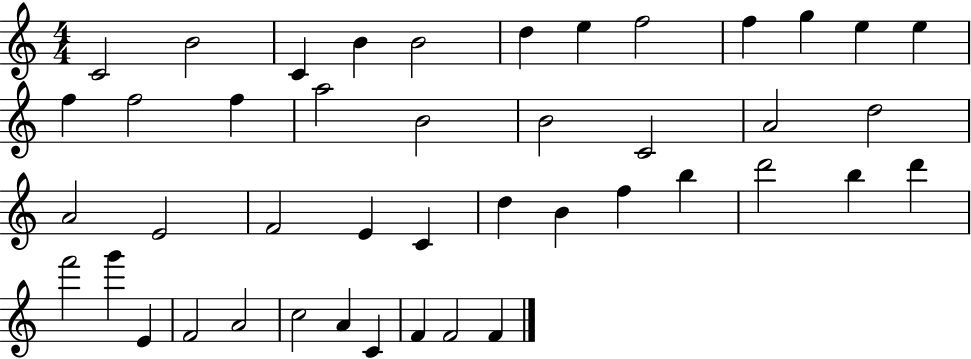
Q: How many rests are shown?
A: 0